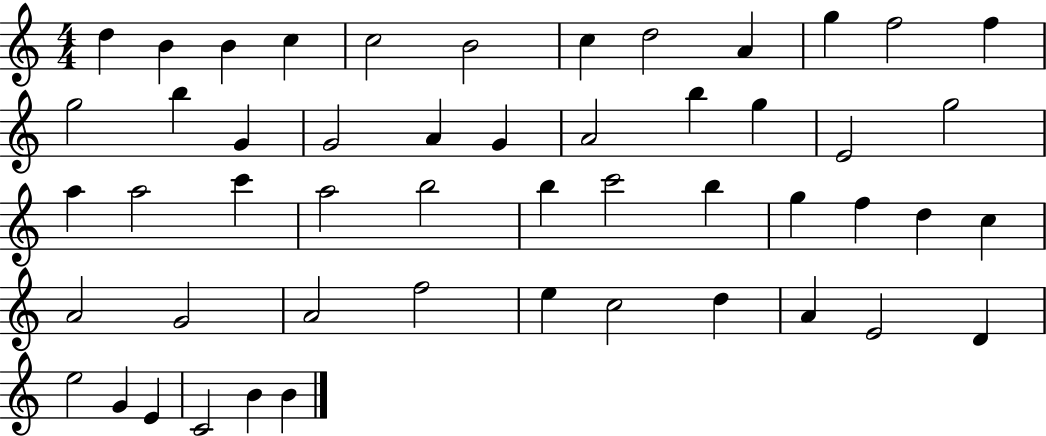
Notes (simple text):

D5/q B4/q B4/q C5/q C5/h B4/h C5/q D5/h A4/q G5/q F5/h F5/q G5/h B5/q G4/q G4/h A4/q G4/q A4/h B5/q G5/q E4/h G5/h A5/q A5/h C6/q A5/h B5/h B5/q C6/h B5/q G5/q F5/q D5/q C5/q A4/h G4/h A4/h F5/h E5/q C5/h D5/q A4/q E4/h D4/q E5/h G4/q E4/q C4/h B4/q B4/q